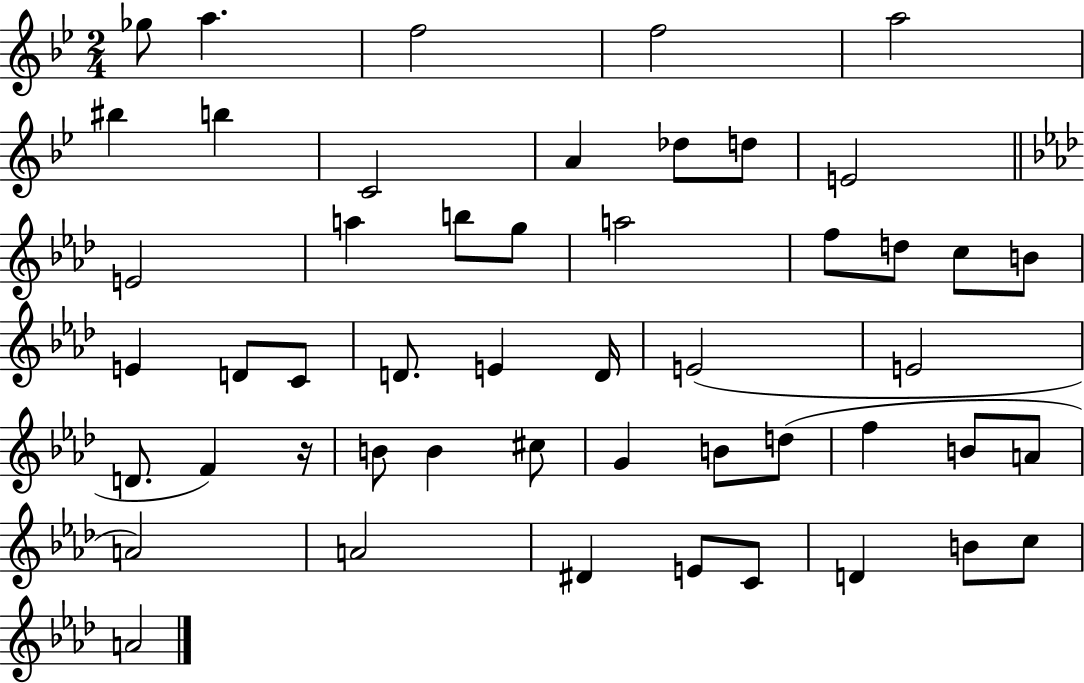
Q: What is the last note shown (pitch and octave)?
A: A4